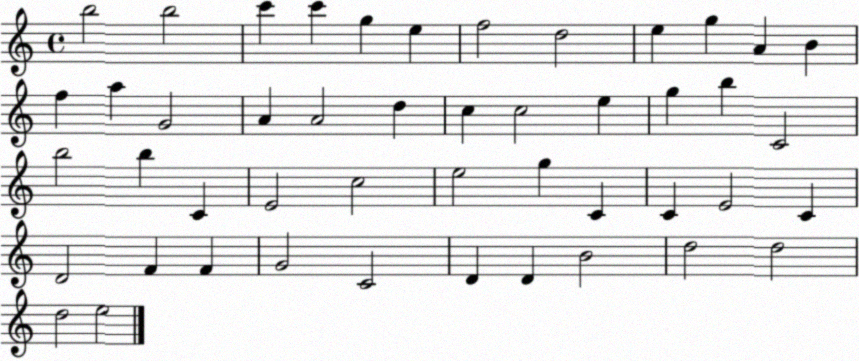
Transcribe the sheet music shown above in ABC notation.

X:1
T:
M:C
L:1/8
K:C
b4 b4 | c'2 c'2 g2 e2 | f4 d4 | e2 g2 A2 B2 |
f2 a2 G4 | A2 A4 d2 | c2 c4 e2 | g2 b2 C4 |
b4 b2 C2 | E4 c4 | e4 g2 C2 | C2 E4 C2 |
D4 F2 F2 | G4 C4 | D2 D2 B4 | d4 d4 |
d4 e4 |]